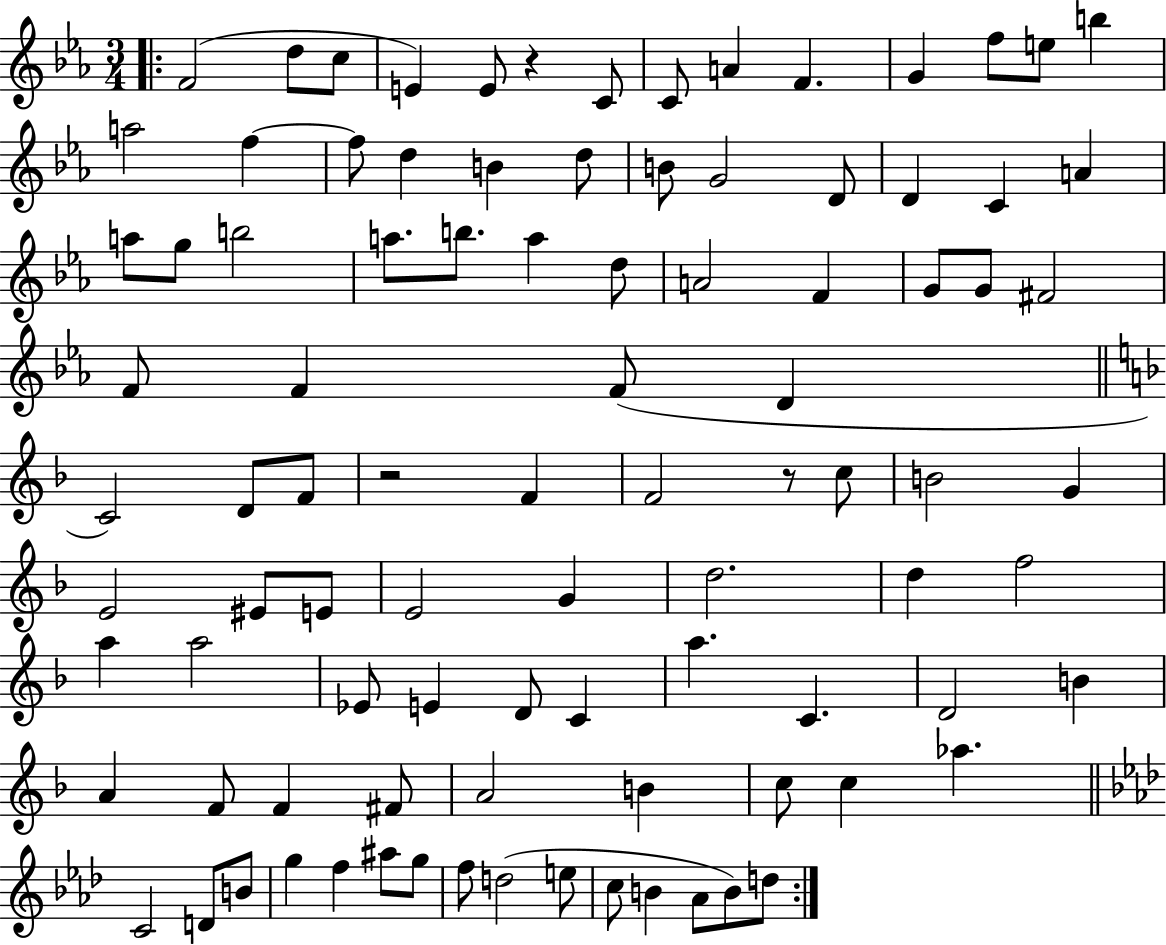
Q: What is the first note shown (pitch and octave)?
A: F4